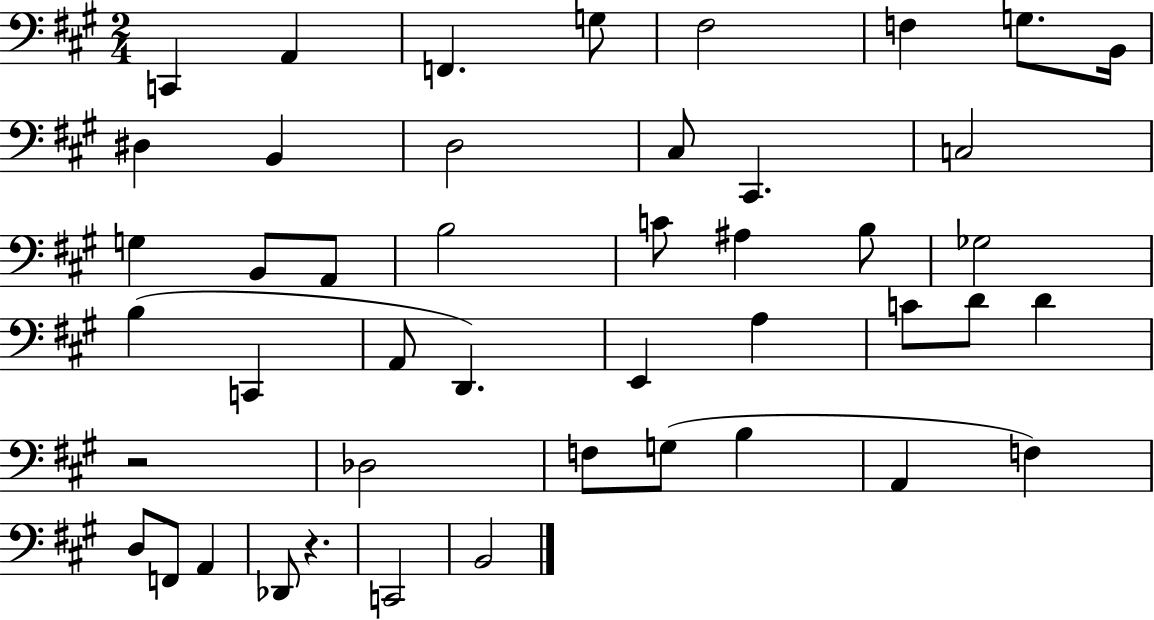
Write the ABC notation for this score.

X:1
T:
M:2/4
L:1/8
K:A clef=bass
=C,,2 A,,2 | =F,,3 =G, | F,4 | =F,2 =G,3/2 B,,/2 |
^D,2 B,,2 | D,4 | C, C,,3 | =C,4 |
=G,2 B,, A,, | B,4 | =C ^A,2 B, | _G,4 |
(B,2 =C,,2 | A,, D,,3) | E,,2 A,2 | =C D D2 |
z4 | _D,4 | =F, (=G, B,2 | A,,2 =F,2) |
D, =F,, A,,2 | _D,, z3 | =C,,4 | B,,4 |]